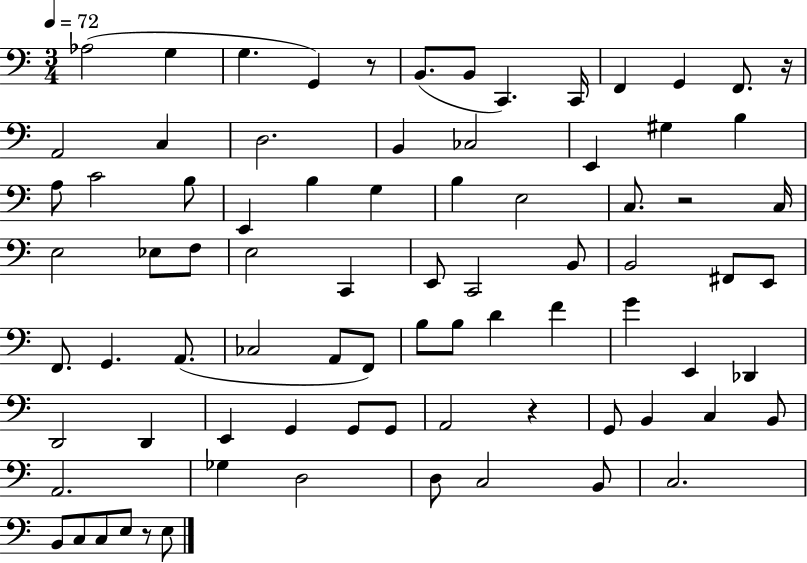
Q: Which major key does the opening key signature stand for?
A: C major